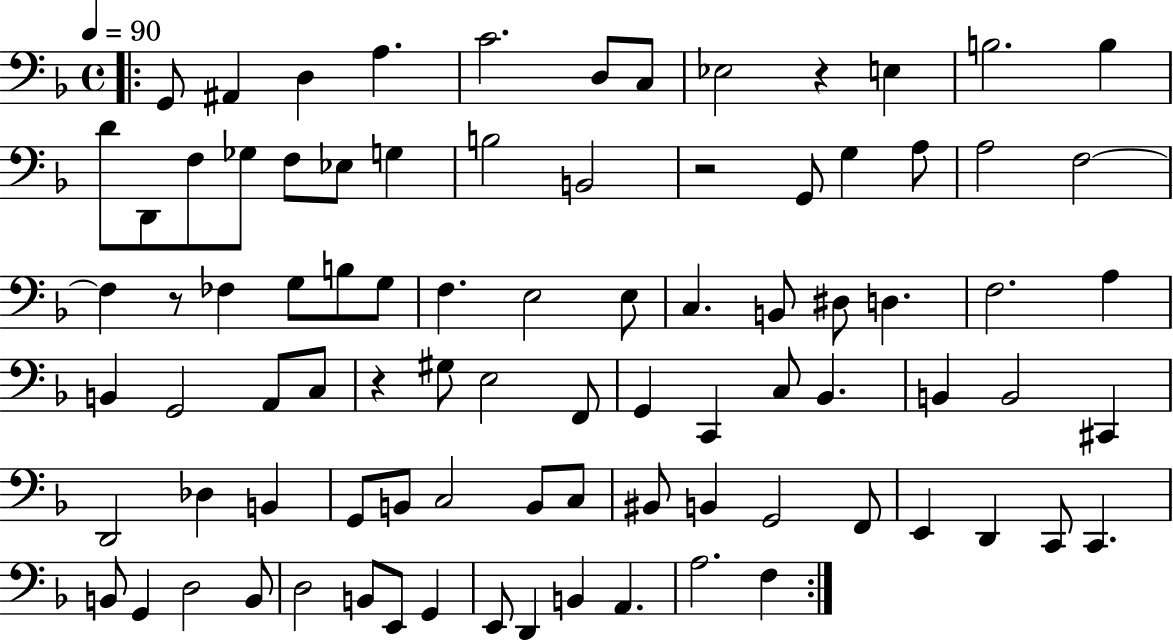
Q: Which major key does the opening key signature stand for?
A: F major